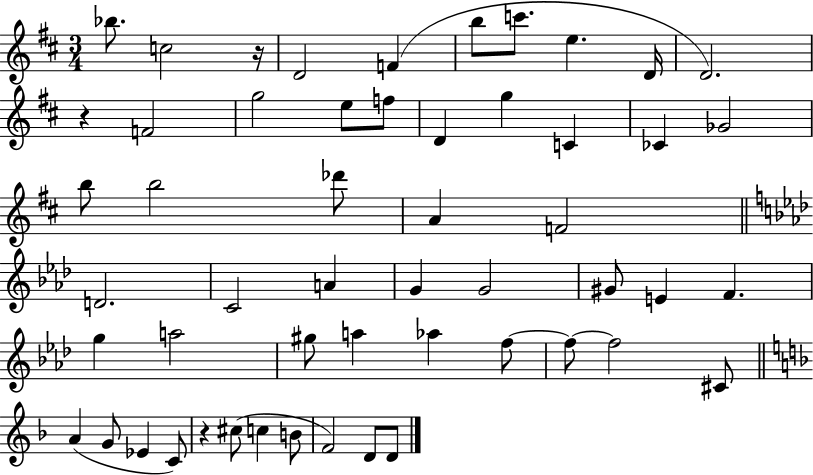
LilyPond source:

{
  \clef treble
  \numericTimeSignature
  \time 3/4
  \key d \major
  bes''8. c''2 r16 | d'2 f'4( | b''8 c'''8. e''4. d'16 | d'2.) | \break r4 f'2 | g''2 e''8 f''8 | d'4 g''4 c'4 | ces'4 ges'2 | \break b''8 b''2 des'''8 | a'4 f'2 | \bar "||" \break \key aes \major d'2. | c'2 a'4 | g'4 g'2 | gis'8 e'4 f'4. | \break g''4 a''2 | gis''8 a''4 aes''4 f''8~ | f''8~ f''2 cis'8 | \bar "||" \break \key f \major a'4( g'8 ees'4 c'8) | r4 cis''8( c''4 b'8 | f'2) d'8 d'8 | \bar "|."
}